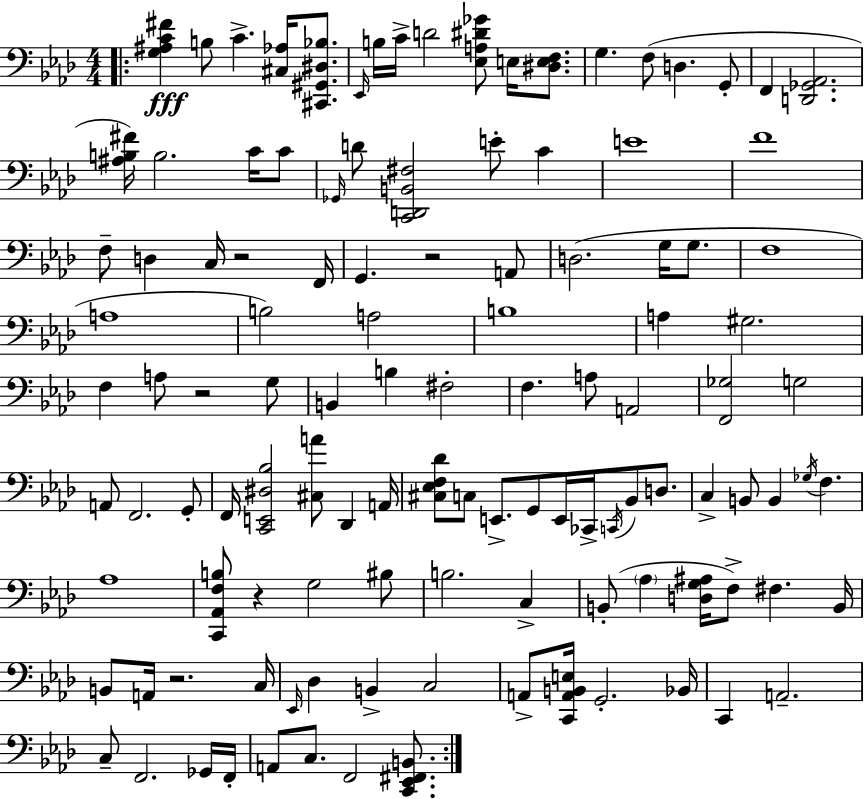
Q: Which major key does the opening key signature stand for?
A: Ab major